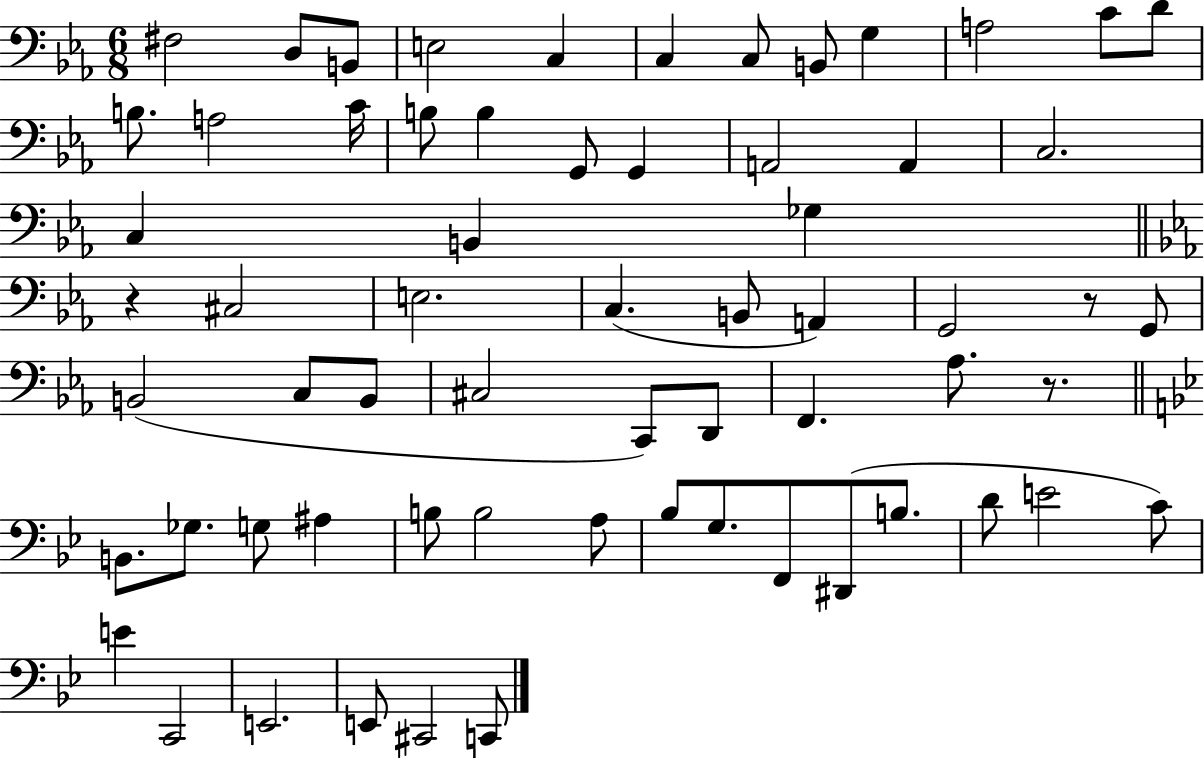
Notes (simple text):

F#3/h D3/e B2/e E3/h C3/q C3/q C3/e B2/e G3/q A3/h C4/e D4/e B3/e. A3/h C4/s B3/e B3/q G2/e G2/q A2/h A2/q C3/h. C3/q B2/q Gb3/q R/q C#3/h E3/h. C3/q. B2/e A2/q G2/h R/e G2/e B2/h C3/e B2/e C#3/h C2/e D2/e F2/q. Ab3/e. R/e. B2/e. Gb3/e. G3/e A#3/q B3/e B3/h A3/e Bb3/e G3/e. F2/e D#2/e B3/e. D4/e E4/h C4/e E4/q C2/h E2/h. E2/e C#2/h C2/e